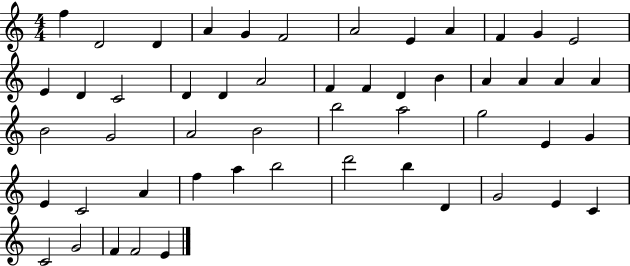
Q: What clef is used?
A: treble